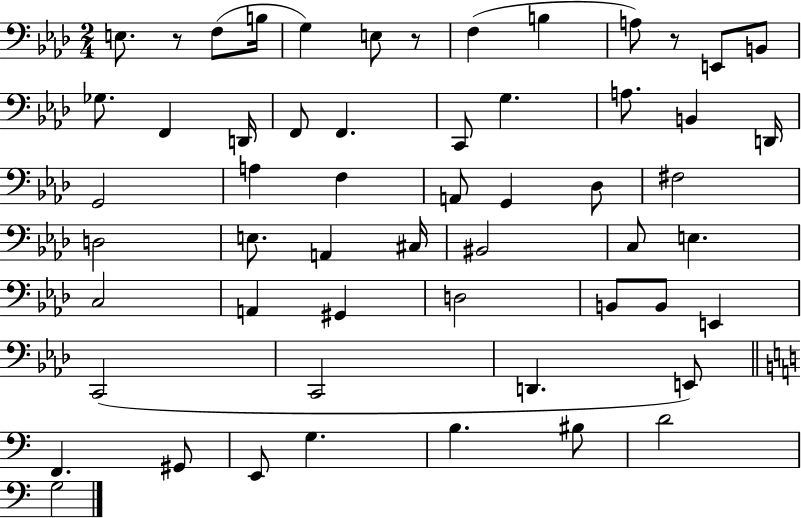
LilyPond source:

{
  \clef bass
  \numericTimeSignature
  \time 2/4
  \key aes \major
  e8. r8 f8( b16 | g4) e8 r8 | f4( b4 | a8) r8 e,8 b,8 | \break ges8. f,4 d,16 | f,8 f,4. | c,8 g4. | a8. b,4 d,16 | \break g,2 | a4 f4 | a,8 g,4 des8 | fis2 | \break d2 | e8. a,4 cis16 | bis,2 | c8 e4. | \break c2 | a,4 gis,4 | d2 | b,8 b,8 e,4 | \break c,2( | c,2 | d,4. e,8) | \bar "||" \break \key a \minor f,4. gis,8 | e,8 g4. | b4. bis8 | d'2 | \break g2 | \bar "|."
}